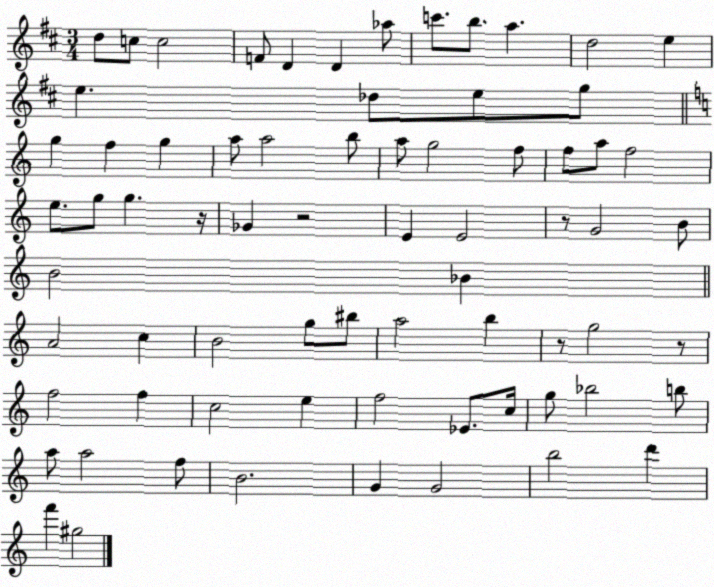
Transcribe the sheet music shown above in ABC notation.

X:1
T:
M:3/4
L:1/8
K:D
d =c =c4 | =F D2 D2 _a | =c'3/2 b3/2 a3 | d4 e2 |
e3 _d e g ||
K:Am
g2 f2 g2 | a a4 b | a g4 f | f a f4 |
e3/2 g g3 z/2 | _G2 z4 | E2 E4 | z G4 B |
B4 _B2 ||
K:C
A4 c2 | B4 g ^b | a4 b2 | z g4 z |
f4 f2 | c4 e2 | f4 _E3/2 c/2 | g _b4 =b |
a a4 f | B6 | G2 G4 | b4 d'2 |
f'2 ^g4 |]